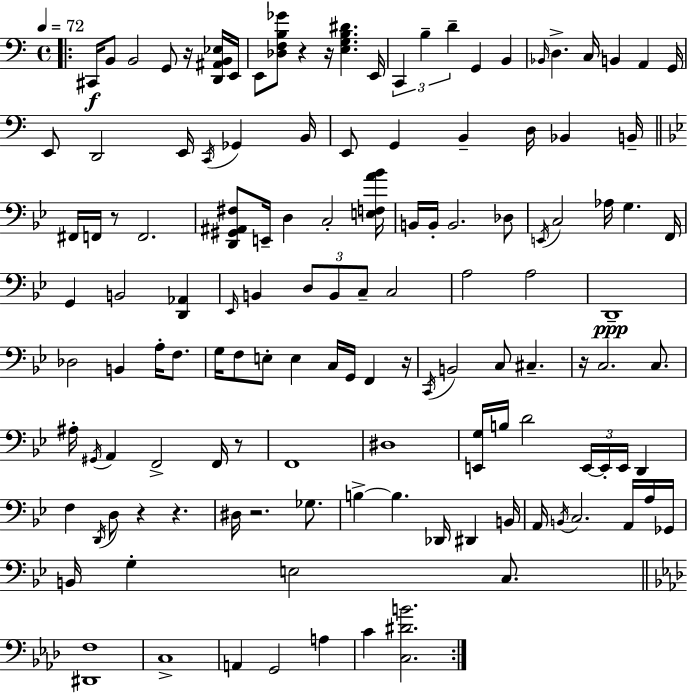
C#2/s B2/e B2/h G2/e R/s [D2,A#2,B2,Eb3]/s E2/s E2/e [Db3,F3,B3,Gb4]/e R/q R/s [E3,G3,B3,D#4]/q. E2/s 3(C2/q B3/q D4/q) G2/q B2/q {Bb2/s} D3/q. C3/s B2/q A2/q G2/s E2/e D2/h E2/s {C2/s} Gb2/q B2/s E2/e G2/q B2/q D3/s Bb2/q B2/s F#2/s F2/s R/e F2/h. [D2,G#2,A#2,F#3]/e E2/s D3/q C3/h [E3,F3,A4,Bb4]/s B2/s B2/s B2/h. Db3/e {E2/s} C3/h Ab3/s G3/q. F2/s G2/q B2/h [D2,Ab2]/q {Eb2/s} B2/q 3(D3/e B2/e C3/e) C3/h A3/h A3/h D2/w Db3/h B2/q A3/s F3/e. G3/s F3/e E3/e E3/q C3/s G2/s F2/q R/s {C2/s} B2/h C3/e C#3/q. R/s C3/h. C3/e. A#3/s {G#2/s} A2/q F2/h F2/s R/e F2/w D#3/w [E2,G3]/s B3/s D4/h 3(E2/s E2/s E2/s) D2/q F3/q {D2/s} D3/e R/q R/q. D#3/s R/h. Gb3/e. B3/q B3/q. Db2/s D#2/q B2/s A2/s {B2/s} C3/h. A2/s A3/s Gb2/s B2/s G3/q E3/h C3/e. [D#2,F3]/w C3/w A2/q G2/h A3/q C4/q [C3,D#4,B4]/h.